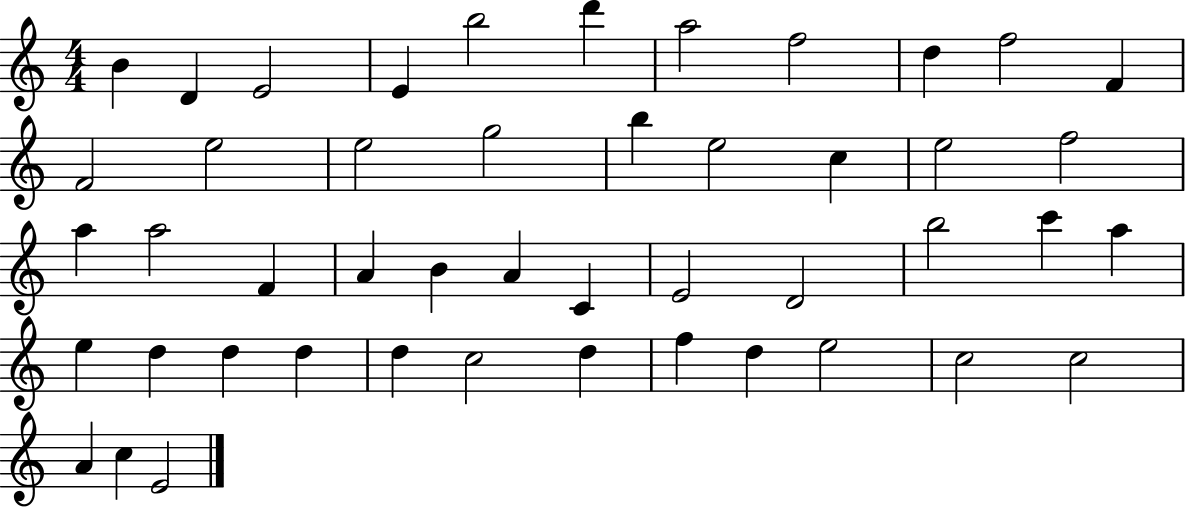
{
  \clef treble
  \numericTimeSignature
  \time 4/4
  \key c \major
  b'4 d'4 e'2 | e'4 b''2 d'''4 | a''2 f''2 | d''4 f''2 f'4 | \break f'2 e''2 | e''2 g''2 | b''4 e''2 c''4 | e''2 f''2 | \break a''4 a''2 f'4 | a'4 b'4 a'4 c'4 | e'2 d'2 | b''2 c'''4 a''4 | \break e''4 d''4 d''4 d''4 | d''4 c''2 d''4 | f''4 d''4 e''2 | c''2 c''2 | \break a'4 c''4 e'2 | \bar "|."
}